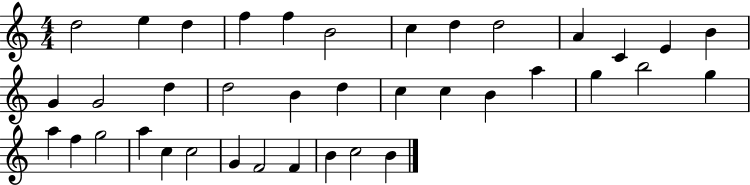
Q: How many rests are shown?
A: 0